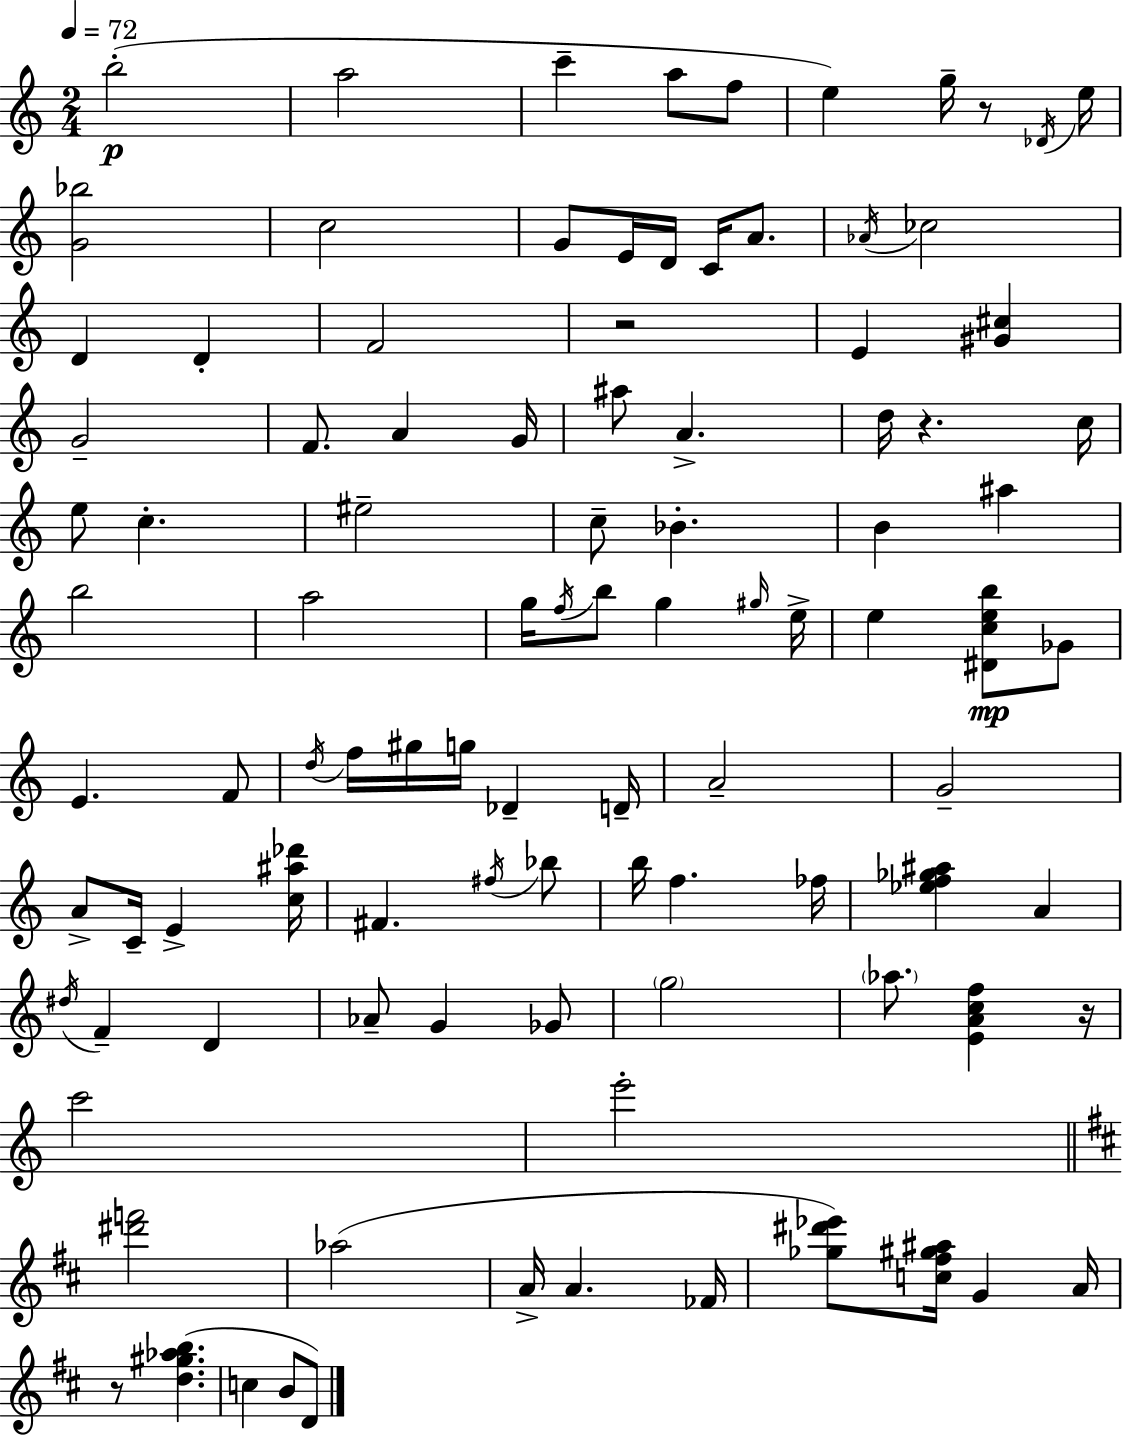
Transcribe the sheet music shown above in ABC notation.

X:1
T:
M:2/4
L:1/8
Q:1/4=72
K:Am
(!p!.b4 | a4 | !tenuto!c'2 a f | e2) !tenuto!g/2 z {/_D/2} e/2 |
[G_b]4 | c4 | G E/2 D/2 C/2 A3/2 | {/_A/2} _c4 |
D2 .D2 | F4 | z4 | E2 [^G^c]2 |
!tenuto!G4 | F3/2 A2 G/2 | ^a !accent!=A3 | d/2 z3 c/2 |
e .c3 | !tenuto!^e4 | !tenuto!c ._B3 | B2 ^a2 |
b4 | a4 | g/2 {/f/2} b g2 {^g/2} !accent!e/2 | e2 !mp![^Dceb] _G |
E3 F | {/d/2} f/2 ^g/2 =g/2 !tenuto!_D2 !tenuto!=D/2 | !tenuto!A4 | !tenuto!G4 |
!accent!A !tenuto!C/2 !accent!E2 [c^a_d']/2 | ^F3 {/^f/2} _b | b/2 f3 _f/2 | [_ef_g^a]2 =A2 |
{/^d/2} !tenuto!F2 =D2 | !tenuto!_A G2 _G | g4 | _a3/2 [E=Acf]2 z/2 |
c'4 | .e'4 ||
K:Bm
[^d'=f']4 | (_a4 | !accent!A/2 A3 _F/2 | [_g^d'_e']) [=cf^g^a]/2 =G2 =A/2 |
z ([d^g_ab]3 | =c2 B D) |]